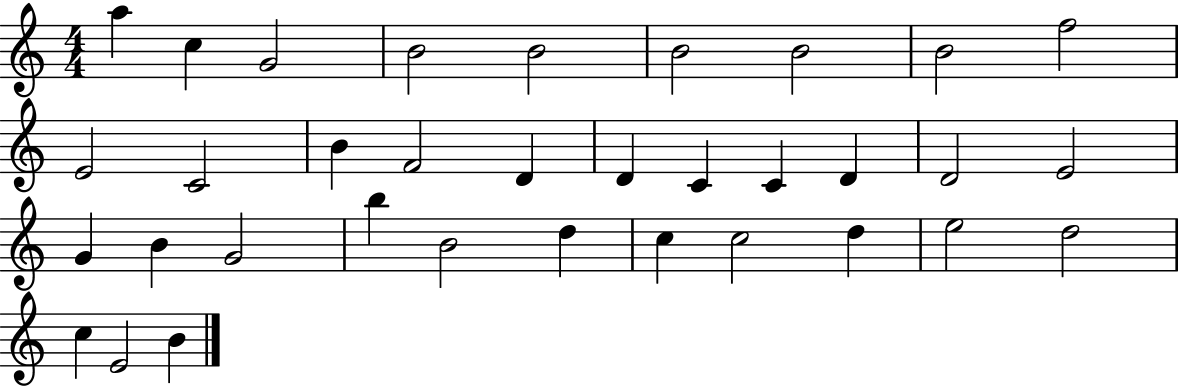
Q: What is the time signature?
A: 4/4